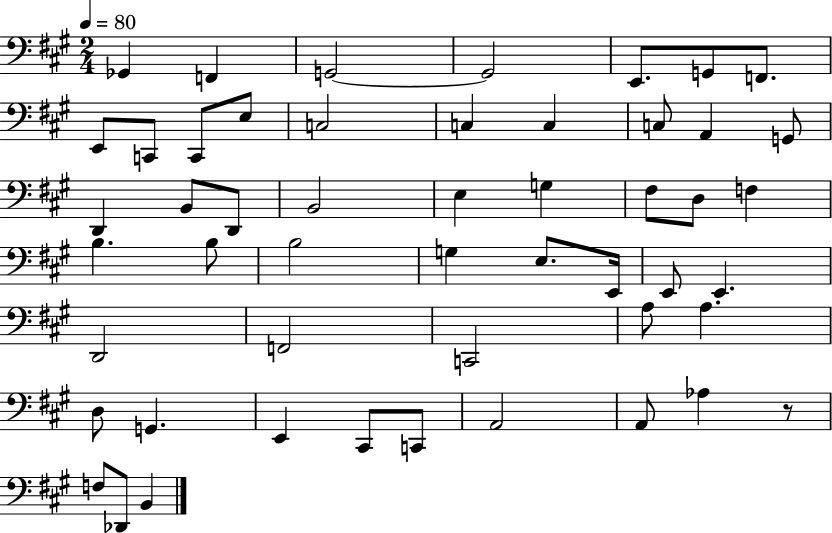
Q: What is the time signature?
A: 2/4